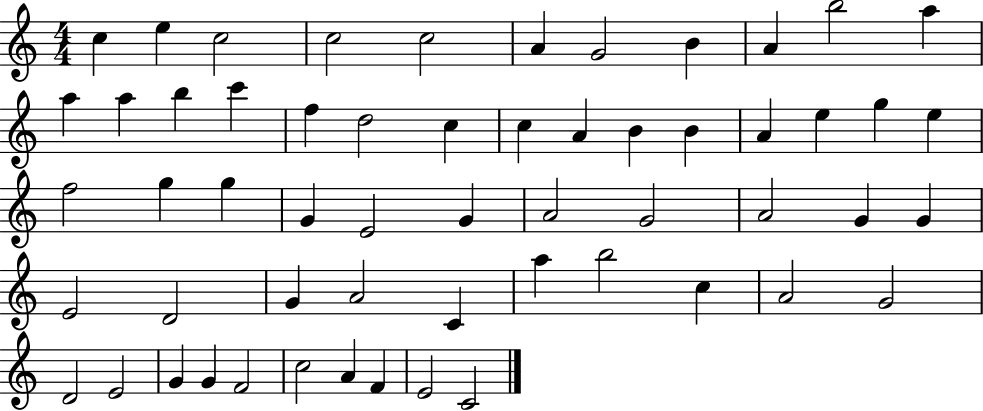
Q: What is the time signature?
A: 4/4